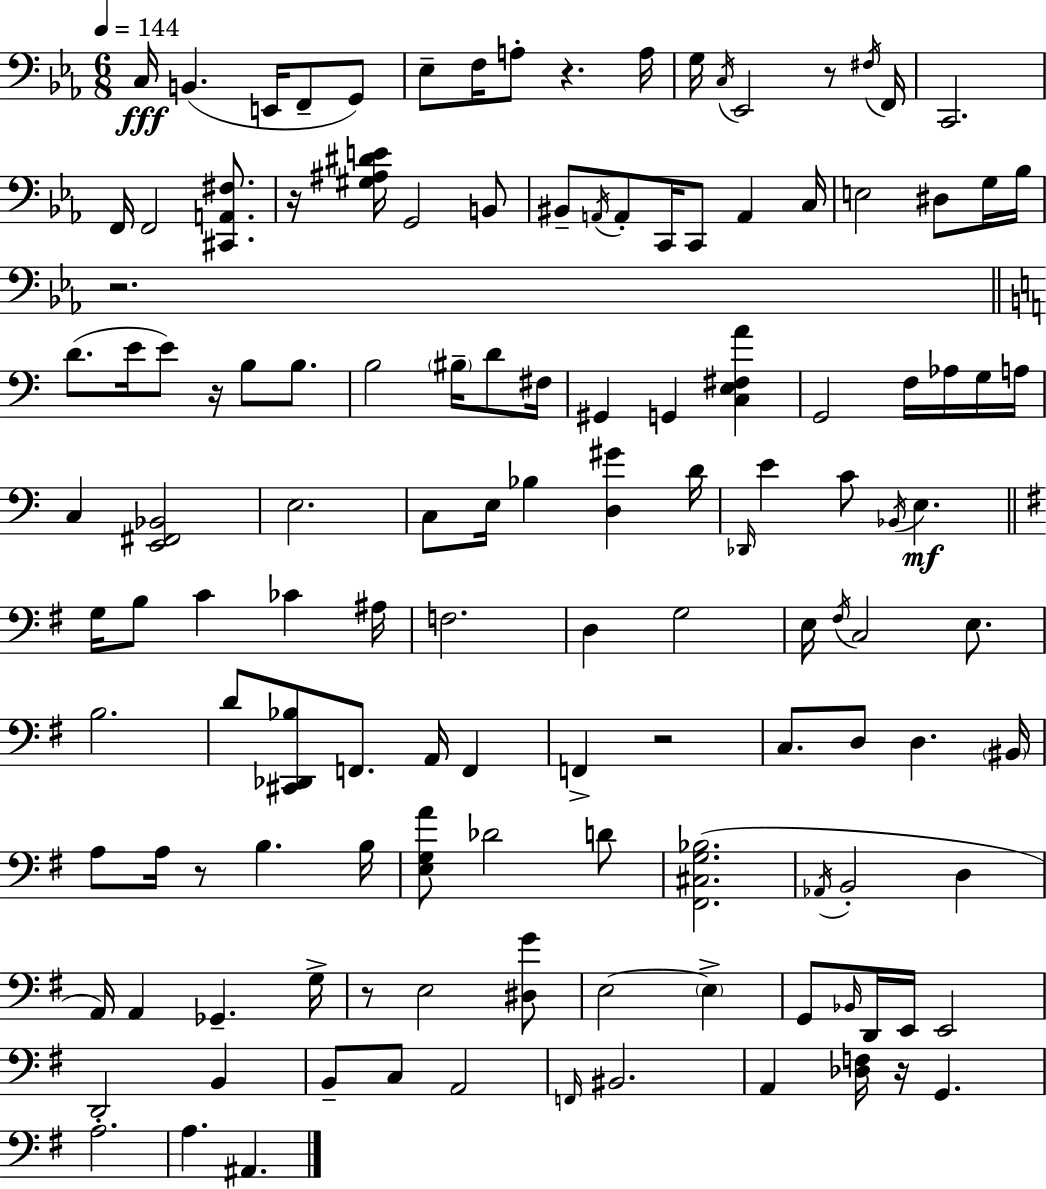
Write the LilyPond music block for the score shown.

{
  \clef bass
  \numericTimeSignature
  \time 6/8
  \key ees \major
  \tempo 4 = 144
  c16\fff b,4.( e,16 f,8-- g,8) | ees8-- f16 a8-. r4. a16 | g16 \acciaccatura { c16 } ees,2 r8 \acciaccatura { fis16 } f,16 | c,2. | \break f,16 f,2 <cis, a, fis>8. | r16 <gis ais dis' e'>16 g,2 b,8 | bis,8-- \acciaccatura { a,16 } a,8-. c,16 c,8 a,4 c16 | e2 dis8 g16 bes16 | \break r2. | \bar "||" \break \key a \minor d'8.( e'16 e'8) r16 b8 b8. | b2 \parenthesize bis16-- d'8 fis16 | gis,4 g,4 <c e fis a'>4 | g,2 f16 aes16 g16 a16 | \break c4 <e, fis, bes,>2 | e2. | c8 e16 bes4 <d gis'>4 d'16 | \grace { des,16 } e'4 c'8 \acciaccatura { bes,16 }\mf e4. | \break \bar "||" \break \key g \major g16 b8 c'4 ces'4 ais16 | f2. | d4 g2 | e16 \acciaccatura { fis16 } c2 e8. | \break b2. | d'8 <cis, des, bes>8 f,8. a,16 f,4 | f,4-> r2 | c8. d8 d4. \parenthesize bis,16 | \break a8 a16 r8 b4. b16 | <e g a'>8 des'2 d'8 | <fis, cis g bes>2.( | \acciaccatura { aes,16 } b,2-. d4 | \break a,16) a,4 ges,4.-- g16-> | r8 e2 <dis g'>8 | e2~ \parenthesize e4-> | g,8 \grace { bes,16 } d,16 e,16 e,2 | \break d,2 b,4 | b,8-- c8 a,2 | \grace { f,16 } bis,2. | a,4 <des f>16 r16 g,4. | \break a2.-. | a4. ais,4. | \bar "|."
}